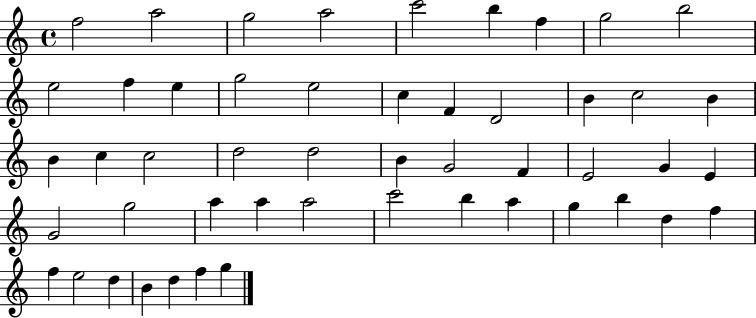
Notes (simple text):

F5/h A5/h G5/h A5/h C6/h B5/q F5/q G5/h B5/h E5/h F5/q E5/q G5/h E5/h C5/q F4/q D4/h B4/q C5/h B4/q B4/q C5/q C5/h D5/h D5/h B4/q G4/h F4/q E4/h G4/q E4/q G4/h G5/h A5/q A5/q A5/h C6/h B5/q A5/q G5/q B5/q D5/q F5/q F5/q E5/h D5/q B4/q D5/q F5/q G5/q